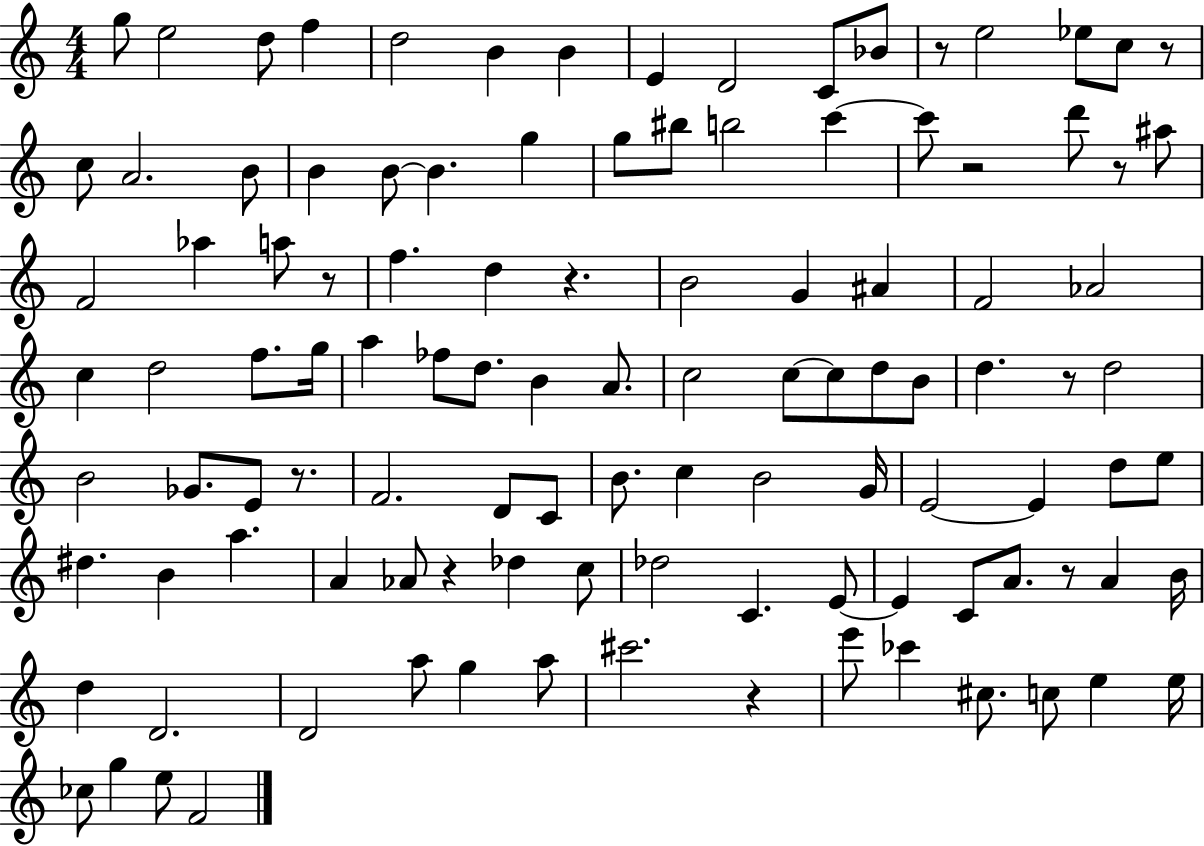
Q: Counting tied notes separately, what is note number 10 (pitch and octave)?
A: C4